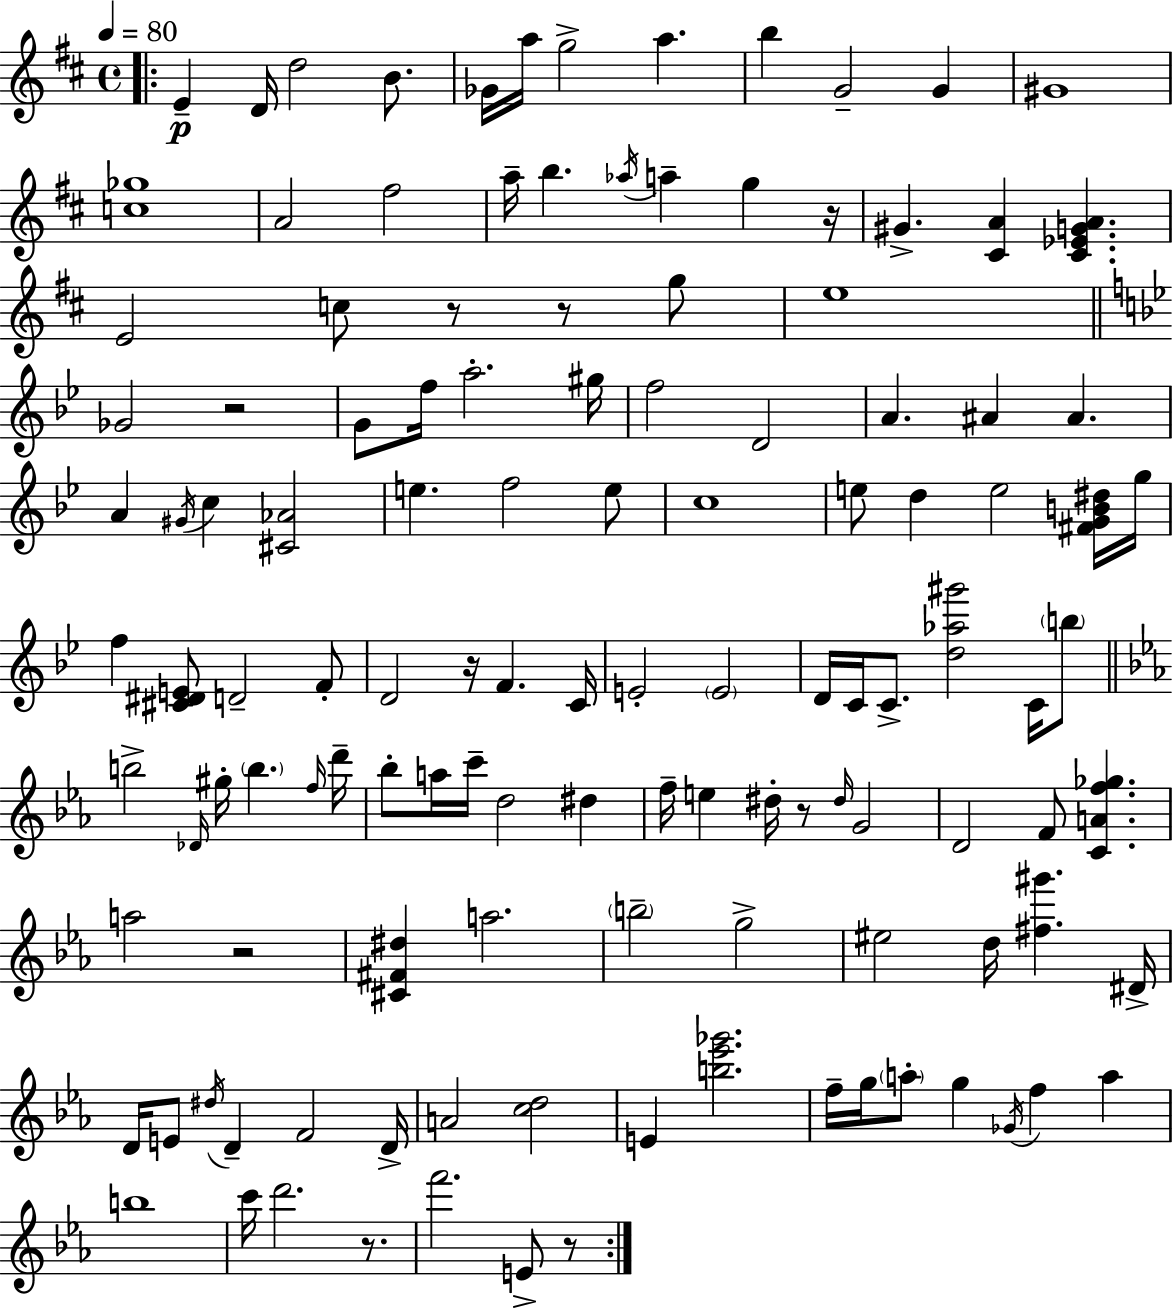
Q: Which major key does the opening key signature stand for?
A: D major